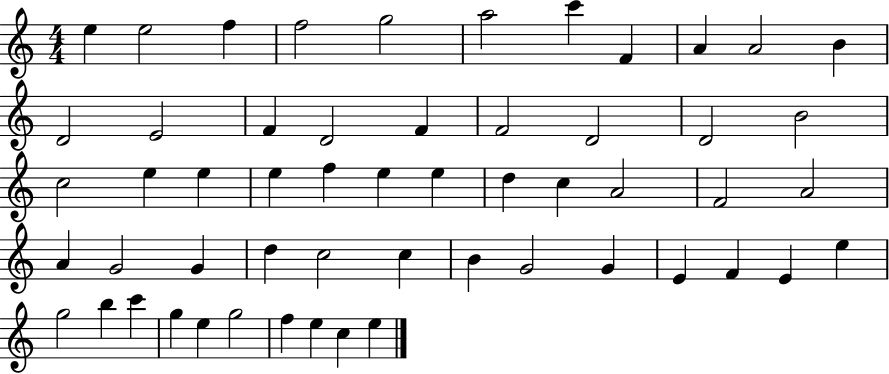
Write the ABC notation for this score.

X:1
T:
M:4/4
L:1/8
K:C
e2 e4 f2 | f4 g4 | a4 c'2 F2 | A2 A4 B2 |
D4 E4 | F2 D4 F2 | F4 D4 | D4 B4 |
c4 e2 e2 | e2 f2 e2 e2 | d2 c2 A4 | F4 A4 |
A2 G4 G2 | d2 c4 c2 | B2 G4 G2 | E2 F2 E2 e2 |
g4 b2 c'2 | g2 e2 g4 | f2 e2 c2 e2 |]